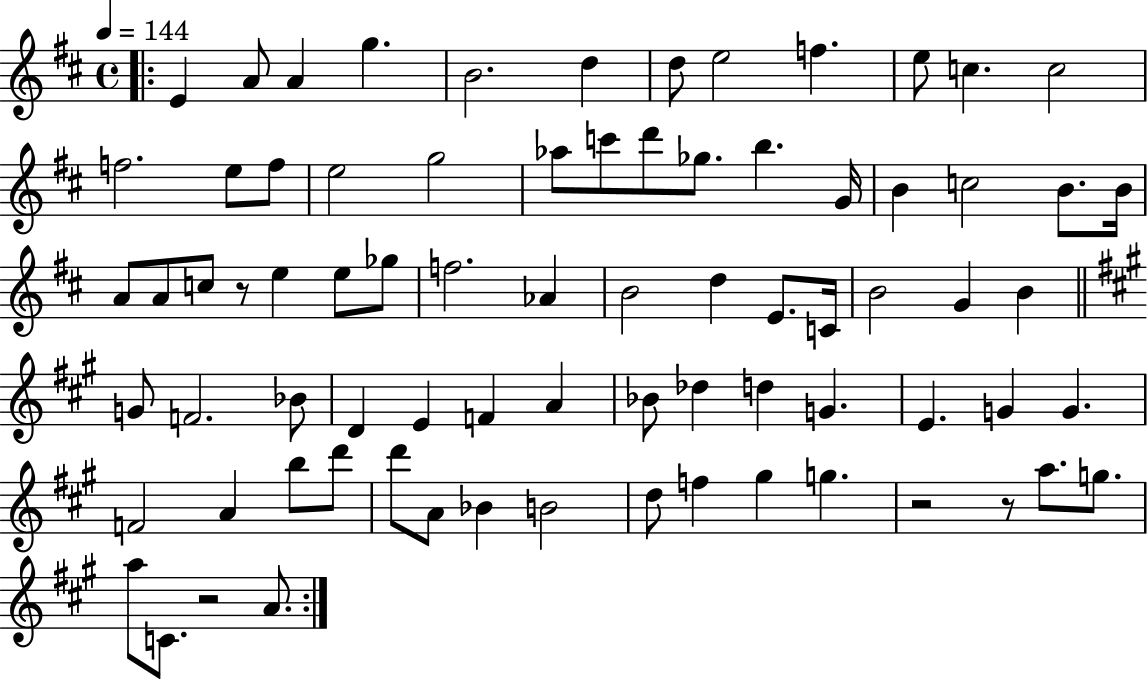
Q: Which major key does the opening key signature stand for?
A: D major